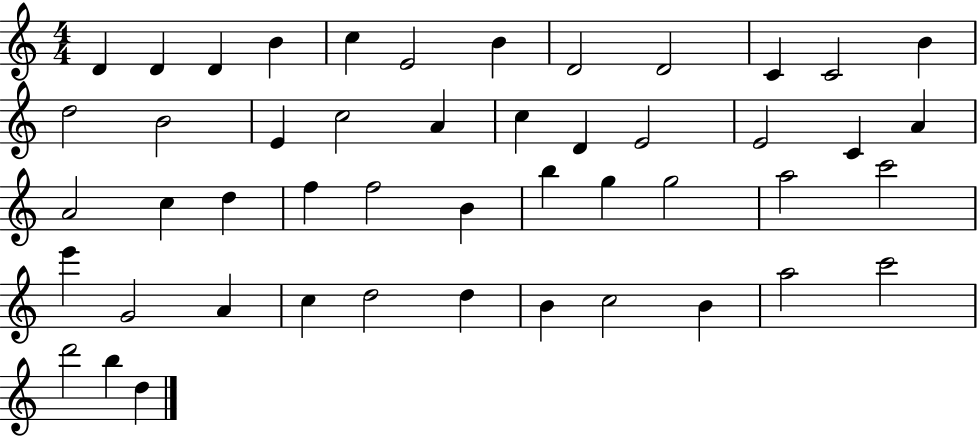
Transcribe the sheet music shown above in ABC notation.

X:1
T:
M:4/4
L:1/8
K:C
D2 D2 D2 B2 | c2 E4 B2 | D4 D4 | C2 C4 B2 |
d4 B4 | E2 c4 A2 | c2 D2 E4 | E4 C2 A2 |
A4 c2 d2 | f2 f4 B2 | b2 g2 g4 | a4 c'4 |
e'2 G4 A2 | c2 d4 d2 | B2 c4 B2 | a4 c'4 |
d'4 b2 d2 |]